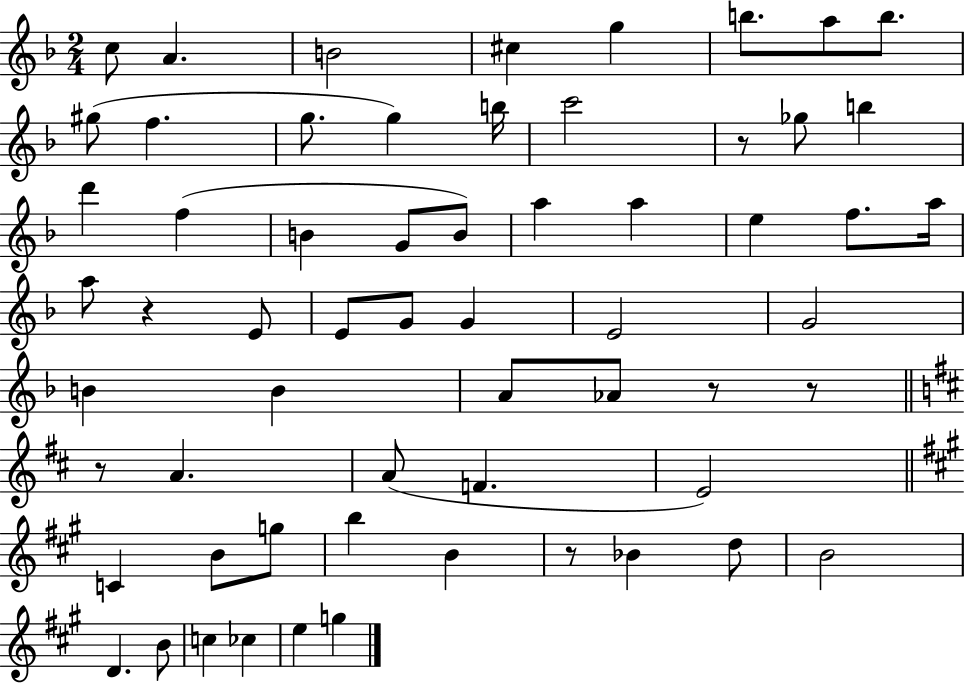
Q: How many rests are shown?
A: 6